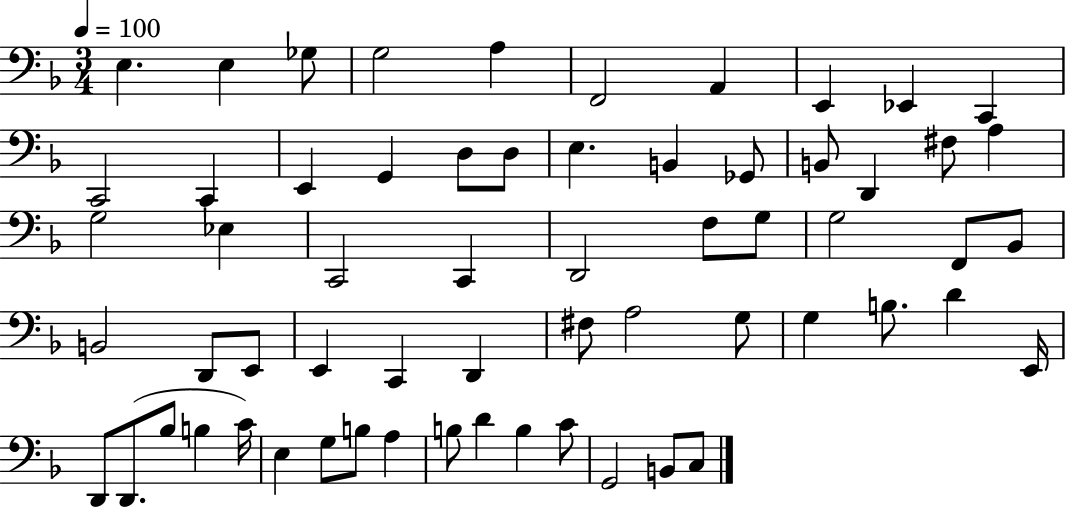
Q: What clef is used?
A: bass